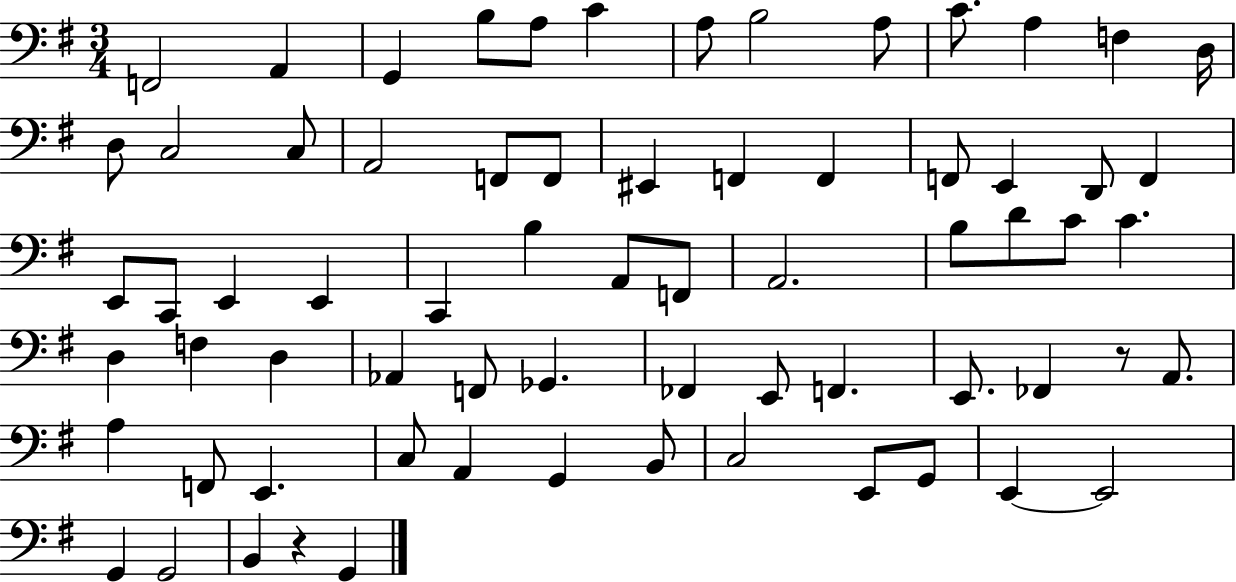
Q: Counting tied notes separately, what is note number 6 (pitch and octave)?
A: C4